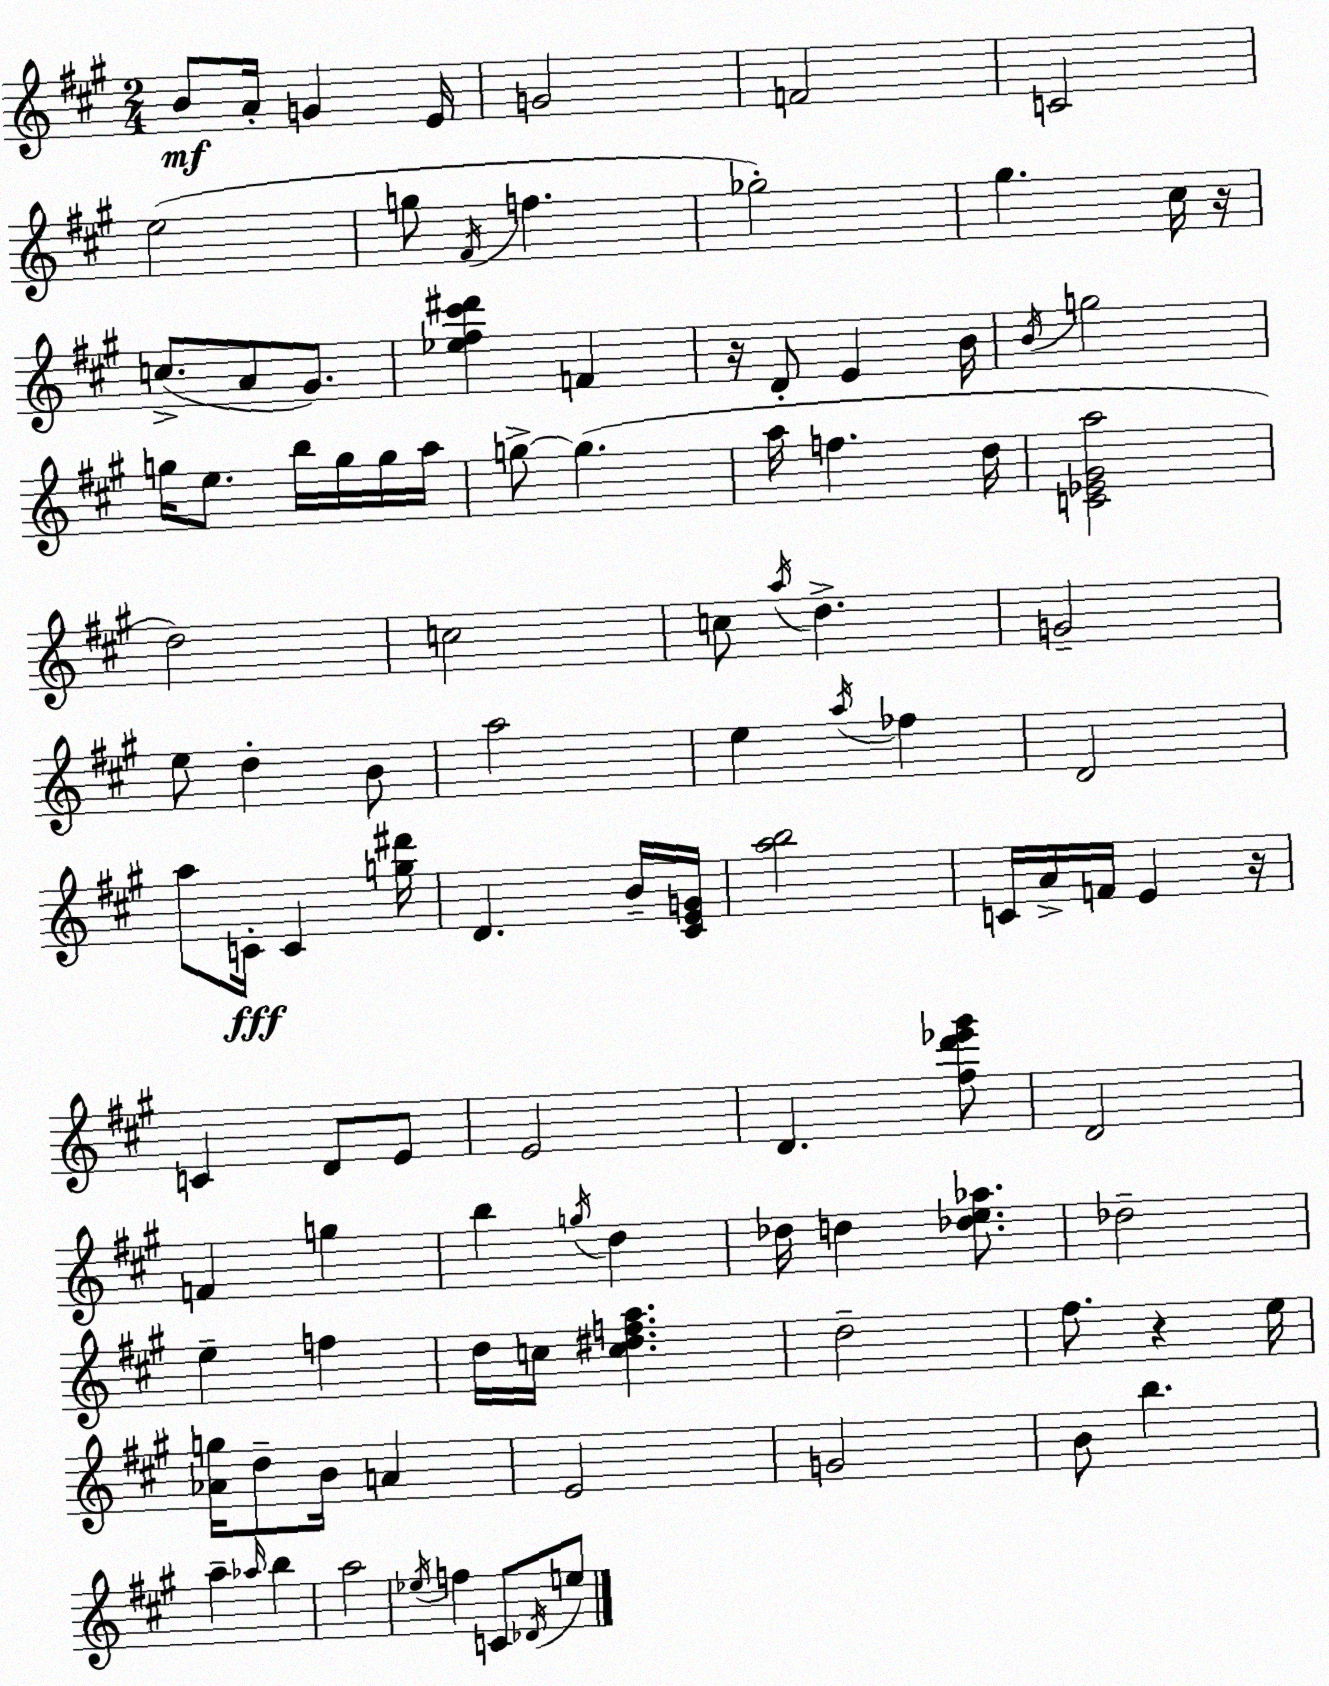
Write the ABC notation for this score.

X:1
T:
M:2/4
L:1/8
K:A
!mf!B .A/2 =G2 E/2 | =G4 | =F4 | =C4 |
(e4 | =g {/F/2} =f3 | ._g4) | g3 c/2 z/2 |
(!accent!=c3/2 A G3/2) | [_efc'^d']2 =F2 | z/2 .D E2 B/2 | {/B/2} =g4 |
=g/2 e3/2 b/2 =g/2 =g/2 a/2 | !accent!=g- (=g3 | a/2 =f3 d/2 | [=C_EGa]4 |
d4) | =c4 | =c {/a/2} !accent!d3 | !tenuto!=G4 |
e .d2 B | a4 | e2 {/a/2} _f2 | D4 |
a !fff!.=C/2 =C2 [=g^d']/2 | D3 !tenuto!B/2 [CE=G]/2 | [ab]4 | =C/2 !accent!A/2 =F/2 E2 z/2 |
=C2 D E | E4 | D3 [fd'_e'g'] | D4 |
=F2 =g2 | b2 {/=g/2} d2 | _d/2 =d2 [_de_a]3/2 | !tenuto!_d4 |
!tenuto!e2 =f2 | d/2 =c/2 [=c^d=fa]3 | !tenuto!d4 | f3/2 z2 e/2 |
[_A=g]/2 !tenuto!d B/2 =A2 | E4 | =G4 | B b3 |
!tenuto!a2 {_a/2} b2 | a4 | {/_e/2} =f2 =C {/_D/2} =e |]